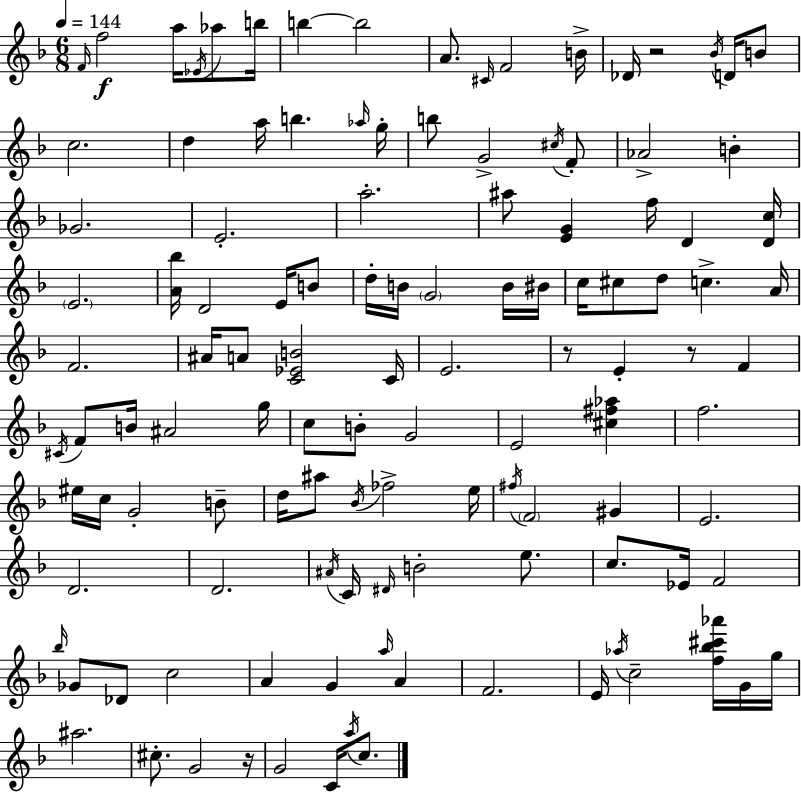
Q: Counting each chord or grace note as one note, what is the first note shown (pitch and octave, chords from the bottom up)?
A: F4